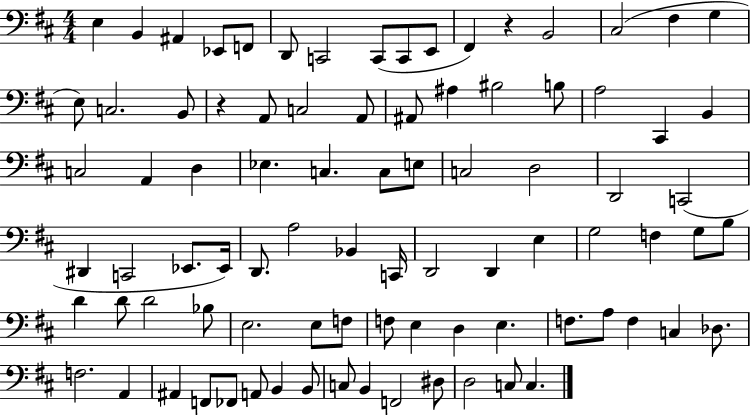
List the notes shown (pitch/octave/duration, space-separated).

E3/q B2/q A#2/q Eb2/e F2/e D2/e C2/h C2/e C2/e E2/e F#2/q R/q B2/h C#3/h F#3/q G3/q E3/e C3/h. B2/e R/q A2/e C3/h A2/e A#2/e A#3/q B#3/h B3/e A3/h C#2/q B2/q C3/h A2/q D3/q Eb3/q. C3/q. C3/e E3/e C3/h D3/h D2/h C2/h D#2/q C2/h Eb2/e. Eb2/s D2/e. A3/h Bb2/q C2/s D2/h D2/q E3/q G3/h F3/q G3/e B3/e D4/q D4/e D4/h Bb3/e E3/h. E3/e F3/e F3/e E3/q D3/q E3/q. F3/e. A3/e F3/q C3/q Db3/e. F3/h. A2/q A#2/q F2/e Fb2/e A2/e B2/q B2/e C3/e B2/q F2/h D#3/e D3/h C3/e C3/q.